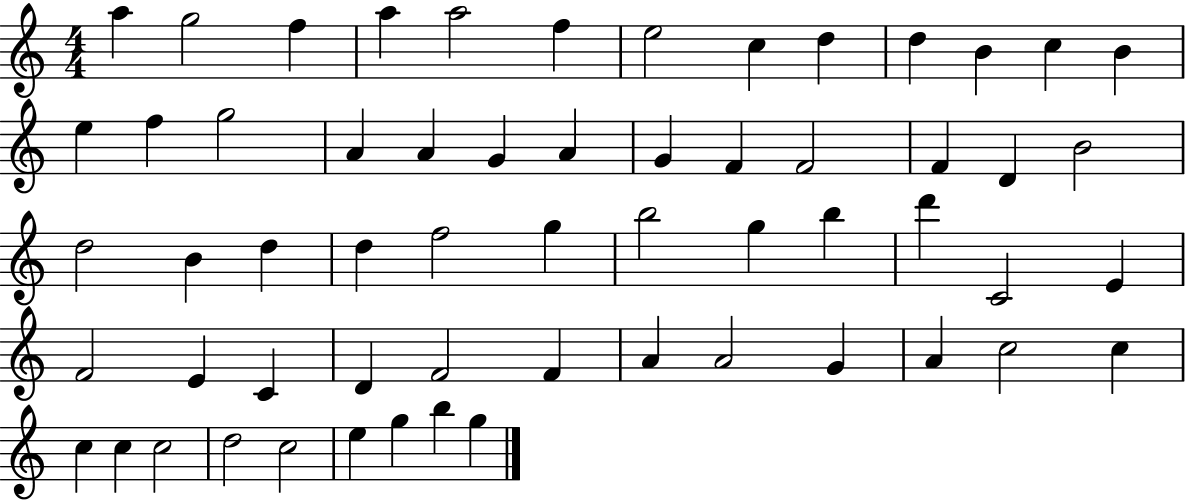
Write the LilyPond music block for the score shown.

{
  \clef treble
  \numericTimeSignature
  \time 4/4
  \key c \major
  a''4 g''2 f''4 | a''4 a''2 f''4 | e''2 c''4 d''4 | d''4 b'4 c''4 b'4 | \break e''4 f''4 g''2 | a'4 a'4 g'4 a'4 | g'4 f'4 f'2 | f'4 d'4 b'2 | \break d''2 b'4 d''4 | d''4 f''2 g''4 | b''2 g''4 b''4 | d'''4 c'2 e'4 | \break f'2 e'4 c'4 | d'4 f'2 f'4 | a'4 a'2 g'4 | a'4 c''2 c''4 | \break c''4 c''4 c''2 | d''2 c''2 | e''4 g''4 b''4 g''4 | \bar "|."
}